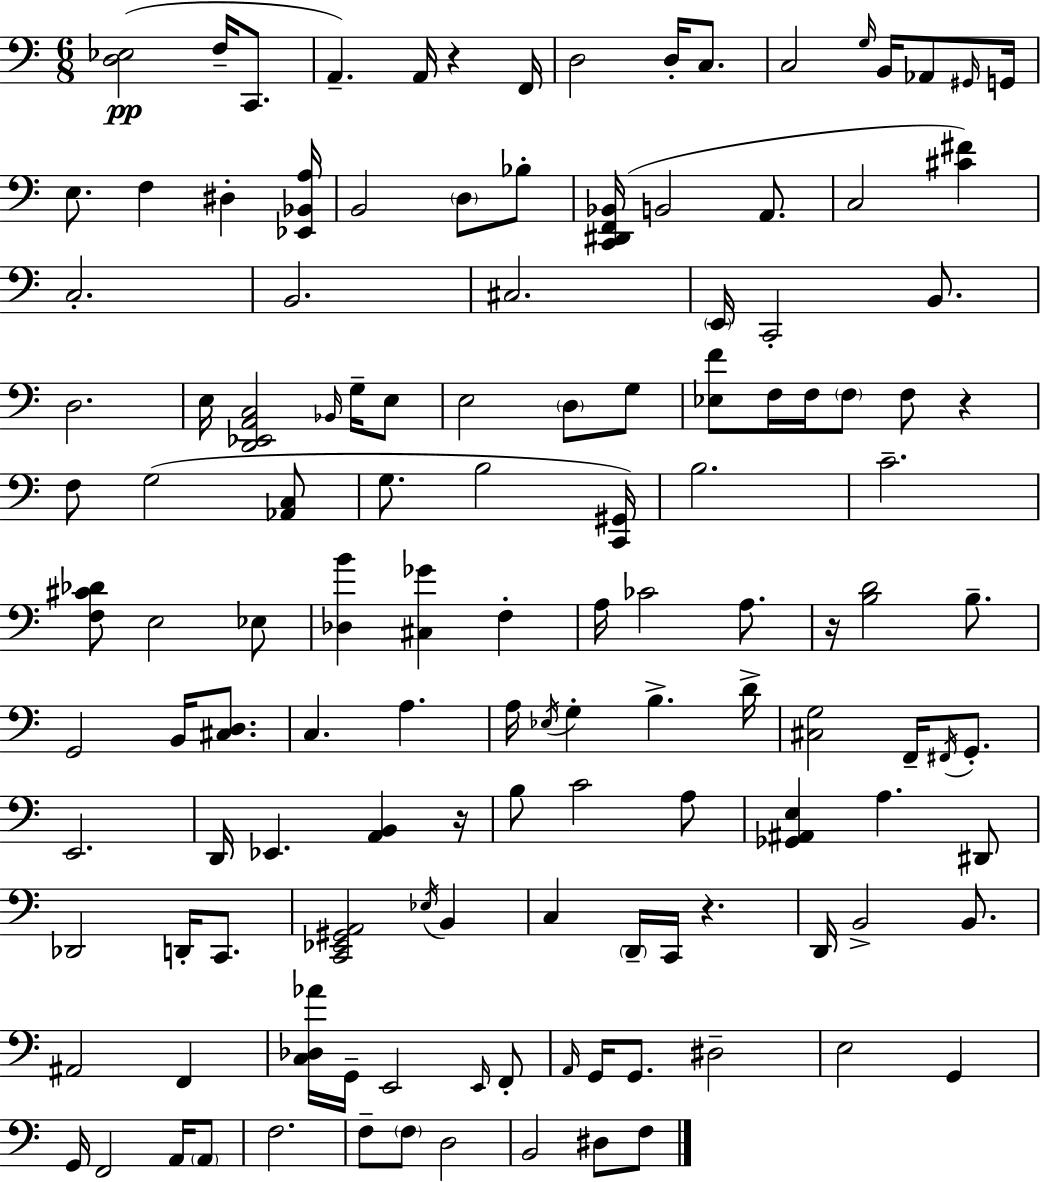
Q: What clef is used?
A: bass